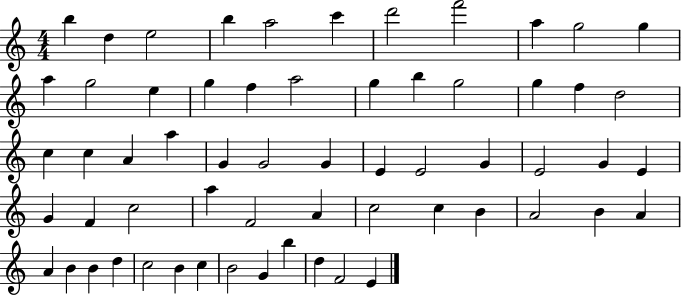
X:1
T:
M:4/4
L:1/8
K:C
b2 d2 e4 | b2 a4 c'2 | d'4 f'4 | a2 g4 g2 |
a2 g4 e2 | g2 f2 a4 | g2 b2 g4 | g2 f2 d4 |
c2 c2 A2 a2 | G2 G4 G2 | E2 E4 G2 | E4 G2 E2 |
G2 F2 c4 | a2 F4 A2 | c4 c2 B2 | A4 B2 A2 |
A2 B2 B2 d2 | c4 B2 c2 | B4 G2 b2 | d2 F4 E2 |]